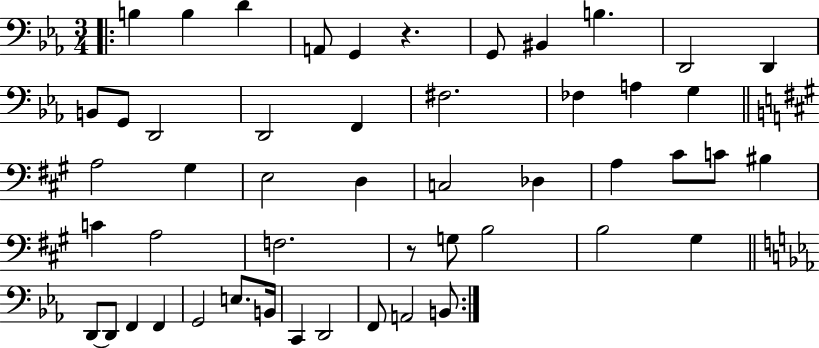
X:1
T:
M:3/4
L:1/8
K:Eb clef=bass
|: =B,2 =B,2 D2 | =A,, G,,2 z3 | G,, ^B,,2 =B,3 | D,,4 D,,2 |
=B,, G,, D,,4 | D,,4 F,,2 | ^F,6 | _F,2 =A,2 G,2 ||
K:A clef=bass
A,4 G,2 | E,4 D,2 | =C,4 _D,2 | A,2 C =C ^B,2 |
=C2 A,4 | =F,6 | z =G, B,4 | B,4 G,2 ||
K:Cm clef=bass
D,,- D,, F,,2 F,,2 | G,,4 =E,3/2 =B,,/2 | C,,2 D,,4 | F,, =A,,4 =B,, :|